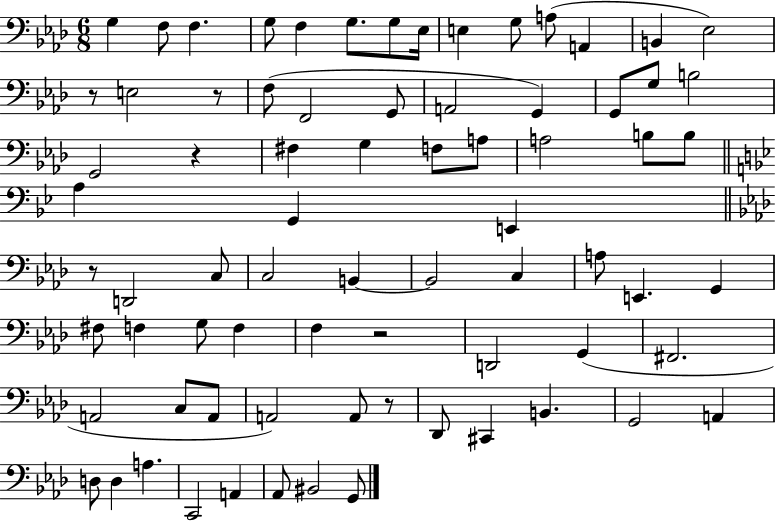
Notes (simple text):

G3/q F3/e F3/q. G3/e F3/q G3/e. G3/e Eb3/s E3/q G3/e A3/e A2/q B2/q Eb3/h R/e E3/h R/e F3/e F2/h G2/e A2/h G2/q G2/e G3/e B3/h G2/h R/q F#3/q G3/q F3/e A3/e A3/h B3/e B3/e A3/q G2/q E2/q R/e D2/h C3/e C3/h B2/q B2/h C3/q A3/e E2/q. G2/q F#3/e F3/q G3/e F3/q F3/q R/h D2/h G2/q F#2/h. A2/h C3/e A2/e A2/h A2/e R/e Db2/e C#2/q B2/q. G2/h A2/q D3/e D3/q A3/q. C2/h A2/q Ab2/e B#2/h G2/e